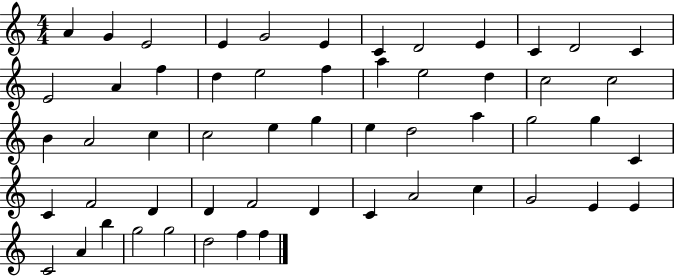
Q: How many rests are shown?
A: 0